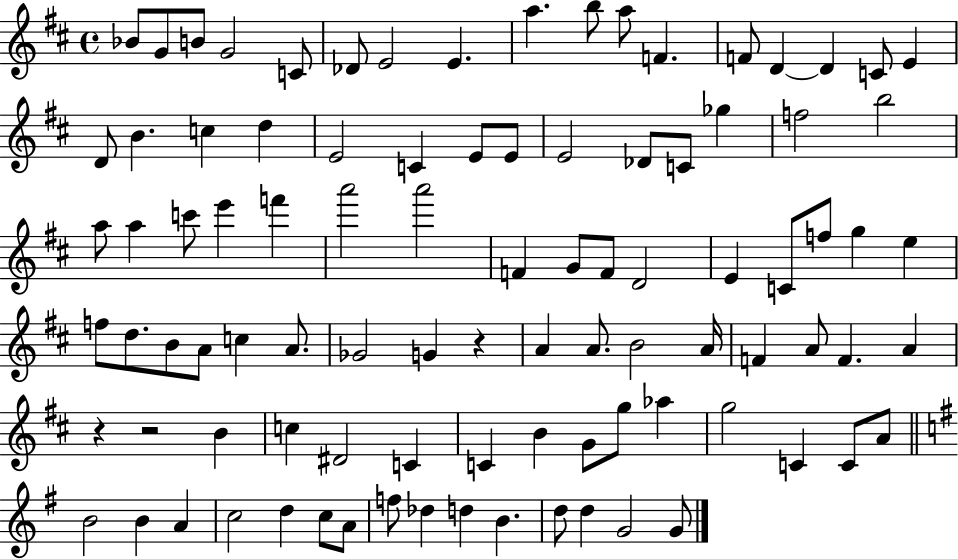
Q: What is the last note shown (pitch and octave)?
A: G4